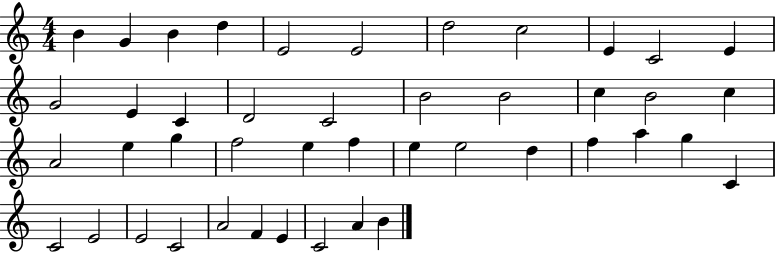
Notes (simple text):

B4/q G4/q B4/q D5/q E4/h E4/h D5/h C5/h E4/q C4/h E4/q G4/h E4/q C4/q D4/h C4/h B4/h B4/h C5/q B4/h C5/q A4/h E5/q G5/q F5/h E5/q F5/q E5/q E5/h D5/q F5/q A5/q G5/q C4/q C4/h E4/h E4/h C4/h A4/h F4/q E4/q C4/h A4/q B4/q